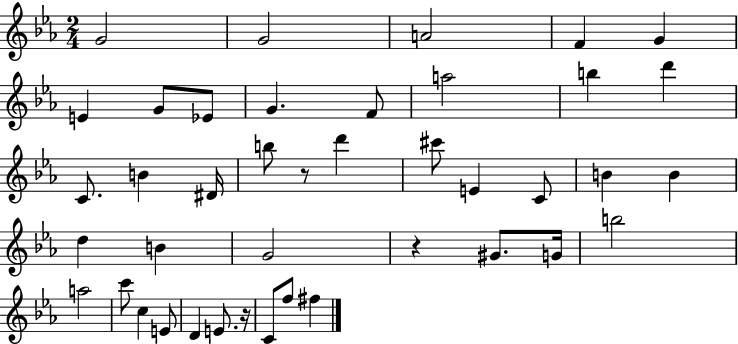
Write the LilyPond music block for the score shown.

{
  \clef treble
  \numericTimeSignature
  \time 2/4
  \key ees \major
  g'2 | g'2 | a'2 | f'4 g'4 | \break e'4 g'8 ees'8 | g'4. f'8 | a''2 | b''4 d'''4 | \break c'8. b'4 dis'16 | b''8 r8 d'''4 | cis'''8 e'4 c'8 | b'4 b'4 | \break d''4 b'4 | g'2 | r4 gis'8. g'16 | b''2 | \break a''2 | c'''8 c''4 e'8 | d'4 e'8. r16 | c'8 f''8 fis''4 | \break \bar "|."
}